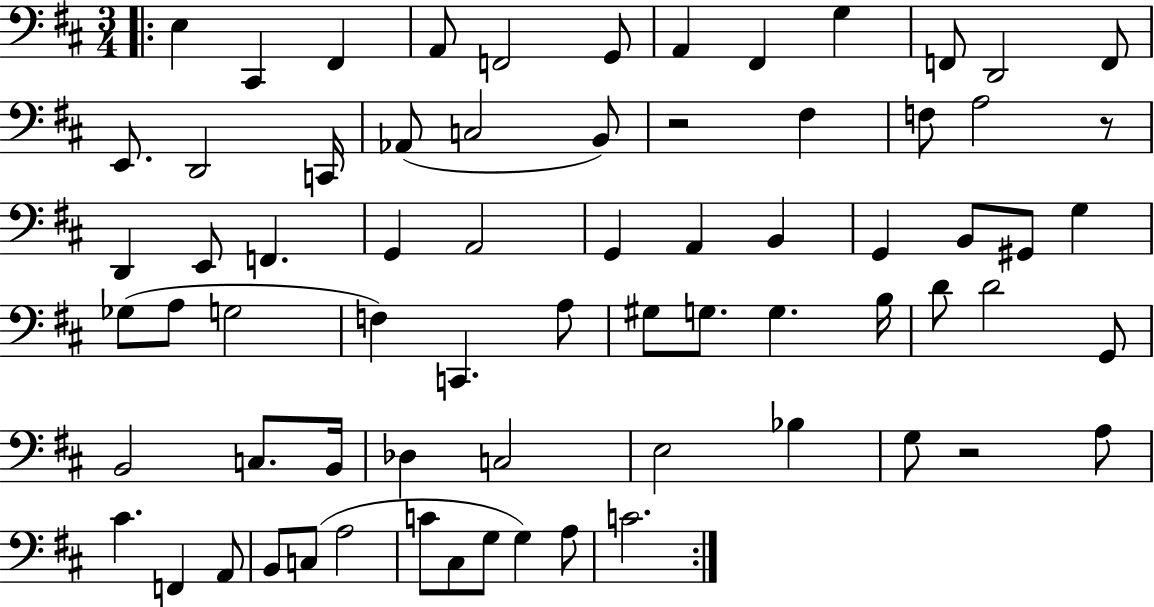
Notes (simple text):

E3/q C#2/q F#2/q A2/e F2/h G2/e A2/q F#2/q G3/q F2/e D2/h F2/e E2/e. D2/h C2/s Ab2/e C3/h B2/e R/h F#3/q F3/e A3/h R/e D2/q E2/e F2/q. G2/q A2/h G2/q A2/q B2/q G2/q B2/e G#2/e G3/q Gb3/e A3/e G3/h F3/q C2/q. A3/e G#3/e G3/e. G3/q. B3/s D4/e D4/h G2/e B2/h C3/e. B2/s Db3/q C3/h E3/h Bb3/q G3/e R/h A3/e C#4/q. F2/q A2/e B2/e C3/e A3/h C4/e C#3/e G3/e G3/q A3/e C4/h.